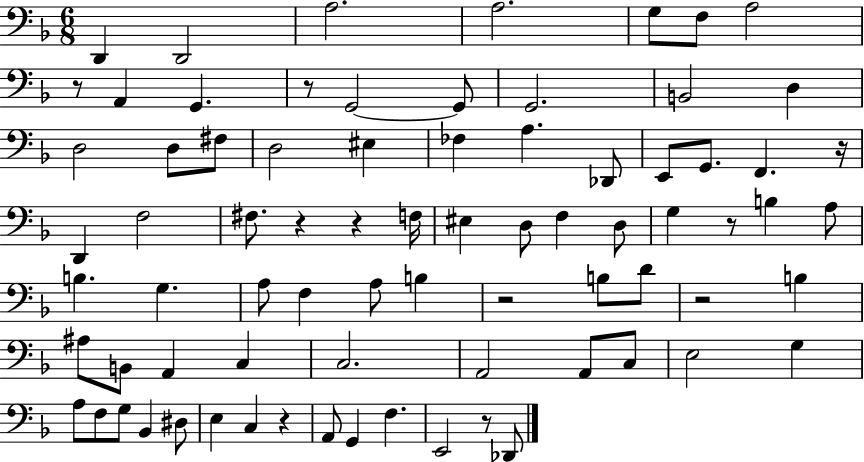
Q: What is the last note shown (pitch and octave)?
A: Db2